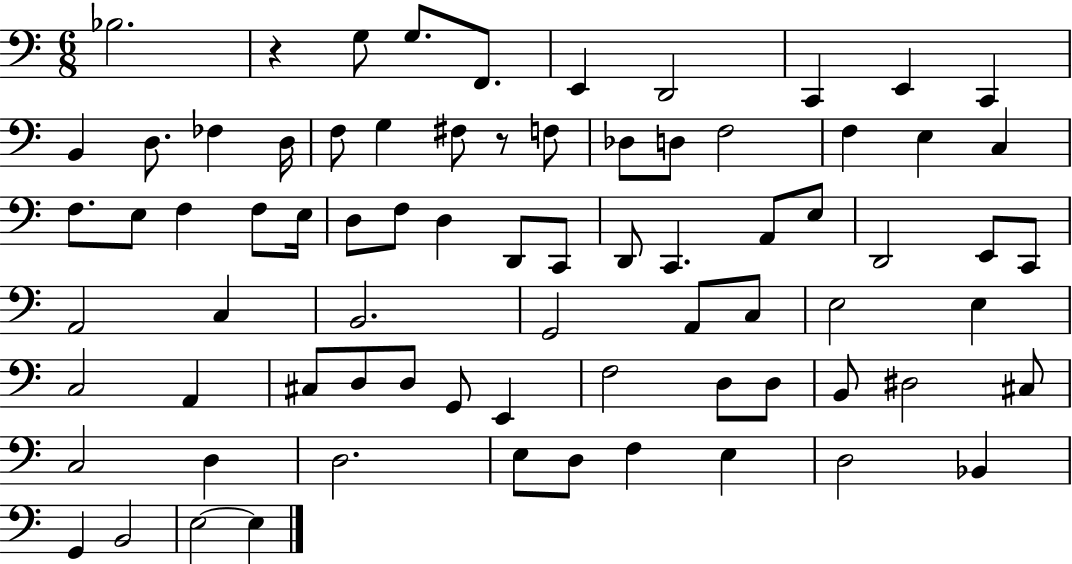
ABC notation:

X:1
T:
M:6/8
L:1/8
K:C clef=bass
_B,6 | z2 G, G,3/2 F,,3/2 | E,,2 D,,4 | C,,2 E,,2 C,,2 |
B,,2 D,3/2 _F,2 D,/2 | F, G,2 ^F, z =F, | _D, =D, F,4 | F,2 E,2 C,2 |
F,3/2 E, F,2 F, E,/2 | D, F, D,2 D,, C,, | D,, C,,3 A,, E, | D,,4 E,, C,, |
A,,4 C,2 | B,,6 | G,,4 A,, C, | E,4 E,2 |
C,4 A,,2 | ^C, D, D, G,, E,,2 | F,4 D, D, | B,, ^D,4 ^C, |
C,4 D,2 | D,6 | E, D, F,2 E,2 | D,4 _B,,2 |
G,,2 B,,4 | E,4- E,2 |]